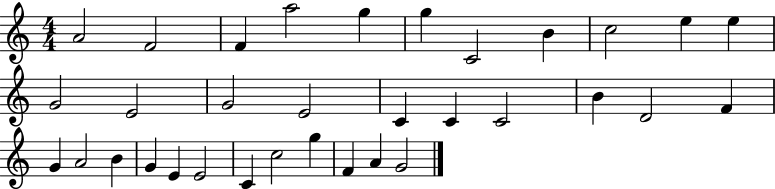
{
  \clef treble
  \numericTimeSignature
  \time 4/4
  \key c \major
  a'2 f'2 | f'4 a''2 g''4 | g''4 c'2 b'4 | c''2 e''4 e''4 | \break g'2 e'2 | g'2 e'2 | c'4 c'4 c'2 | b'4 d'2 f'4 | \break g'4 a'2 b'4 | g'4 e'4 e'2 | c'4 c''2 g''4 | f'4 a'4 g'2 | \break \bar "|."
}